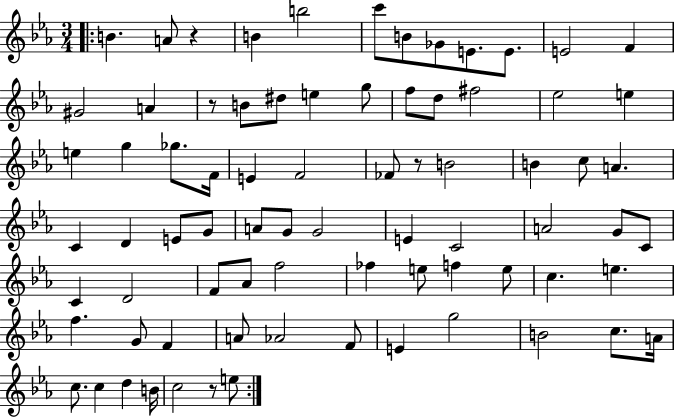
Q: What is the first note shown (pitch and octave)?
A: B4